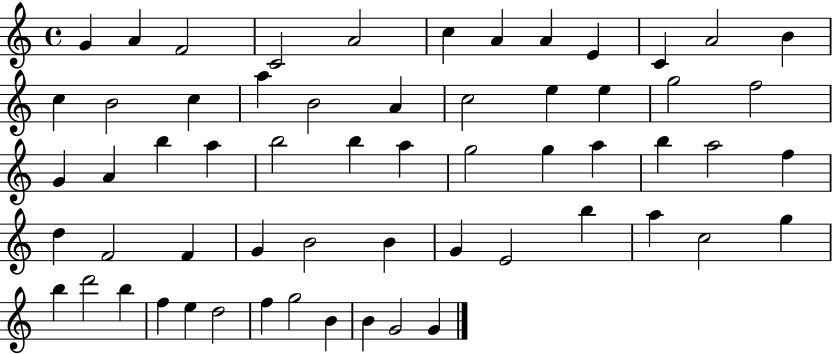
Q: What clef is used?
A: treble